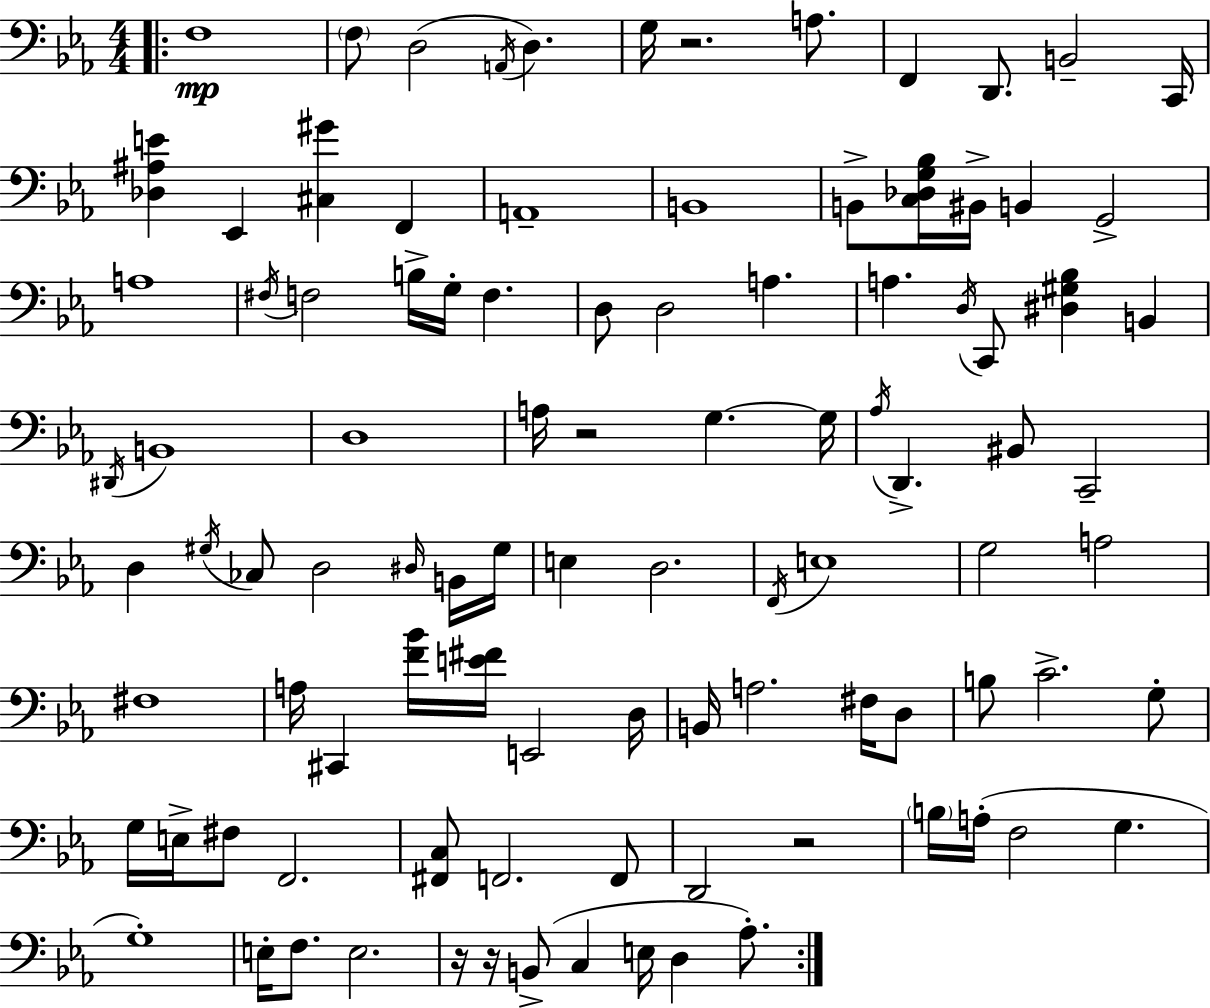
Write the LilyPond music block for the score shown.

{
  \clef bass
  \numericTimeSignature
  \time 4/4
  \key c \minor
  \repeat volta 2 { \bar ".|:" f1\mp | \parenthesize f8 d2( \acciaccatura { a,16 } d4.) | g16 r2. a8. | f,4 d,8. b,2-- c,16 | \break <des ais e'>4 ees,4 <cis gis'>4 f,4 | a,1-- | b,1 | b,8-> <c des g bes>16 bis,16-> b,4 g,2-> | \break a1 | \acciaccatura { fis16 } f2 b16-> g16-. f4. | d8 d2 a4. | a4. \acciaccatura { d16 } c,8 <dis gis bes>4 b,4 | \break \acciaccatura { dis,16 } b,1 | d1 | a16 r2 g4.~ g16 | \acciaccatura { aes16 } d,4.-> bis,8 c,2-- | \break d4 \acciaccatura { gis16 } ces8 d2 \grace { dis16 } b,16 gis16 | e4 d2. | \acciaccatura { f,16 } e1 | g2 a2 | \break fis1 | a16 cis,4 <f' bes'>16 <e' fis'>16 e,2 d16 | b,16 a2. fis16 d8 | b8 c'2.-> g8-. | \break g16 e16-> fis8 f,2. | <fis, c>8 f,2. f,8 | d,2 r2 | \parenthesize b16 a16-.( f2 g4. | \break g1-.) | e16-. f8. e2. | r16 r16 b,8->( c4 e16 d4 aes8.-.) | }
}